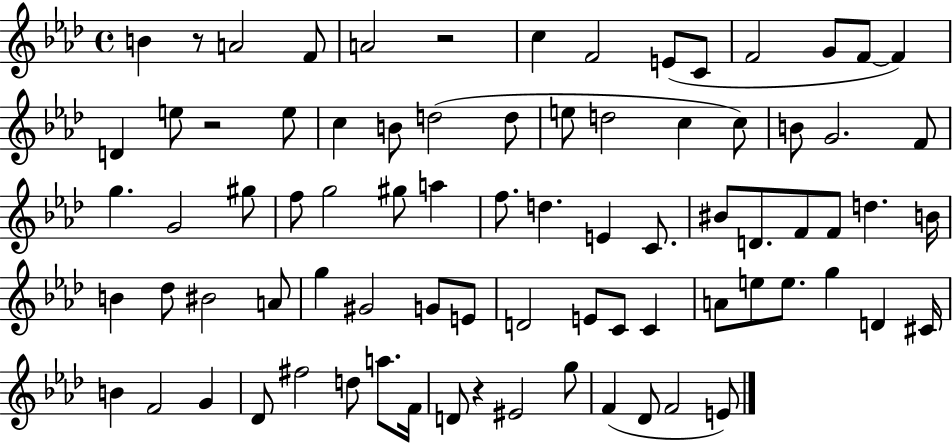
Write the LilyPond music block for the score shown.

{
  \clef treble
  \time 4/4
  \defaultTimeSignature
  \key aes \major
  b'4 r8 a'2 f'8 | a'2 r2 | c''4 f'2 e'8( c'8 | f'2 g'8 f'8~ f'4) | \break d'4 e''8 r2 e''8 | c''4 b'8 d''2( d''8 | e''8 d''2 c''4 c''8) | b'8 g'2. f'8 | \break g''4. g'2 gis''8 | f''8 g''2 gis''8 a''4 | f''8. d''4. e'4 c'8. | bis'8 d'8. f'8 f'8 d''4. b'16 | \break b'4 des''8 bis'2 a'8 | g''4 gis'2 g'8 e'8 | d'2 e'8 c'8 c'4 | a'8 e''8 e''8. g''4 d'4 cis'16 | \break b'4 f'2 g'4 | des'8 fis''2 d''8 a''8. f'16 | d'8 r4 eis'2 g''8 | f'4( des'8 f'2 e'8) | \break \bar "|."
}